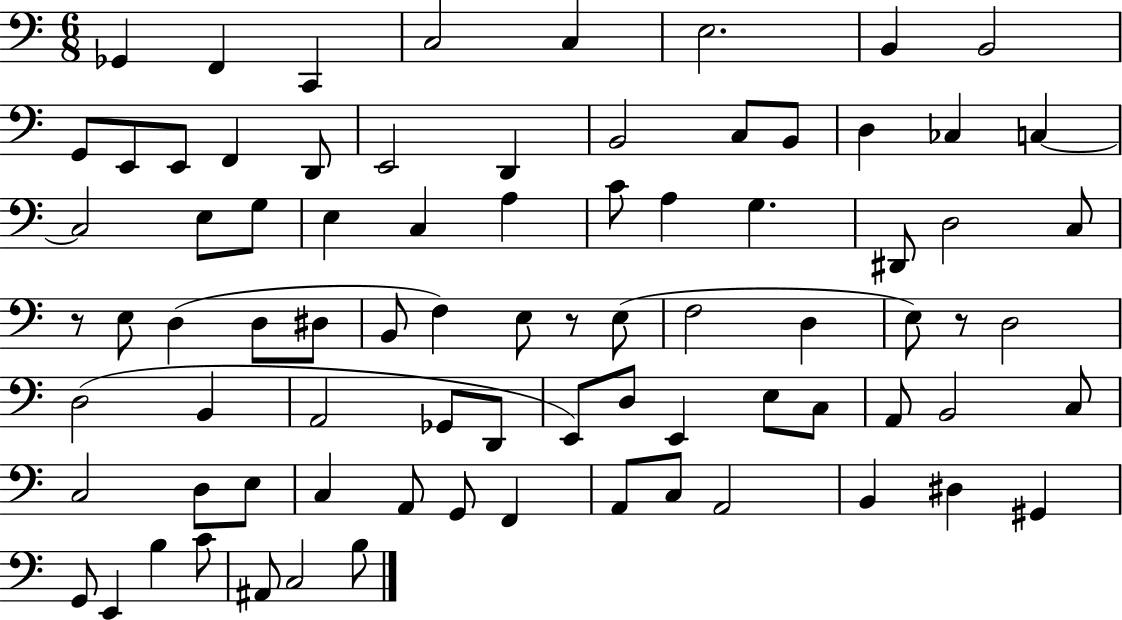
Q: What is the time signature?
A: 6/8